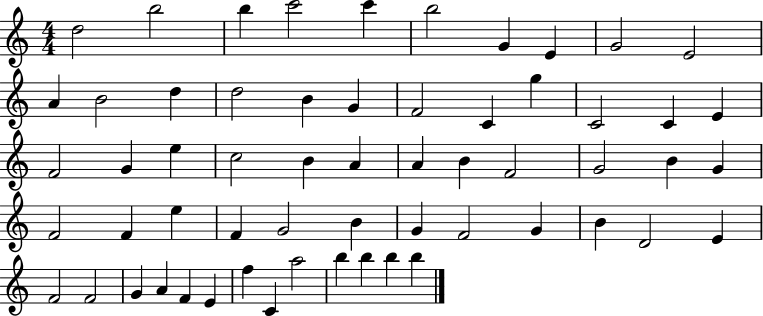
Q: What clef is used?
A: treble